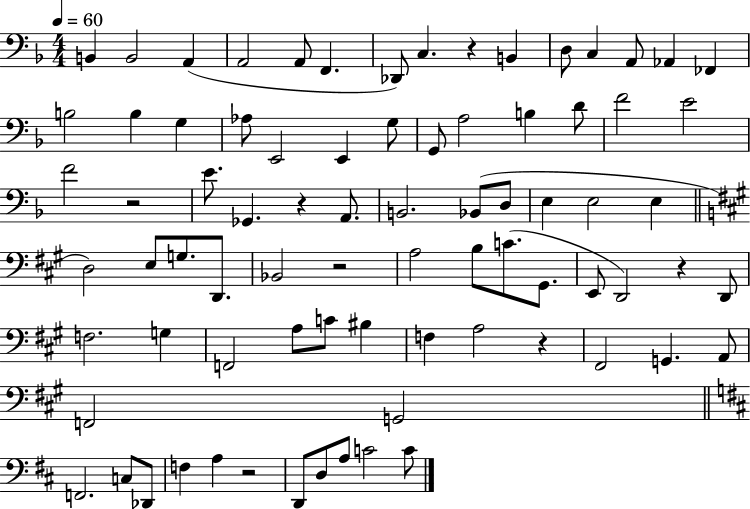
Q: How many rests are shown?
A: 7